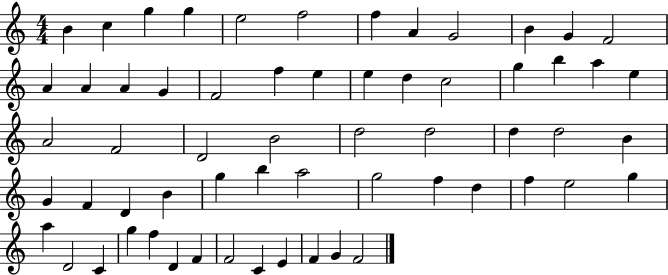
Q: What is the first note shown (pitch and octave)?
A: B4